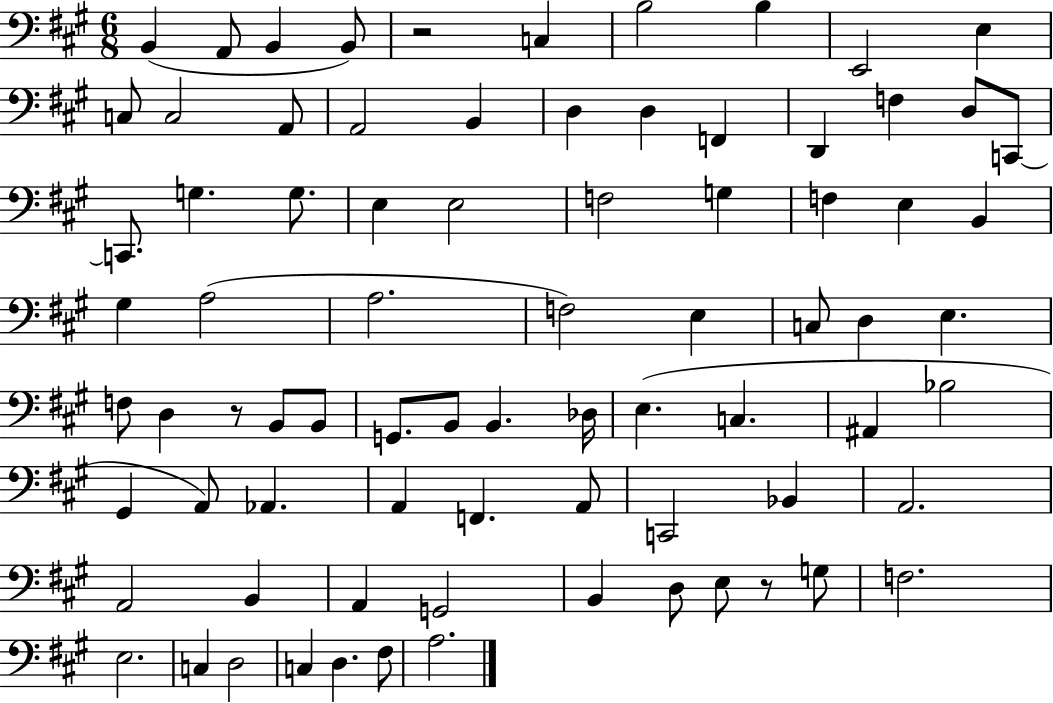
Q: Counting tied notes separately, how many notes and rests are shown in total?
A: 79